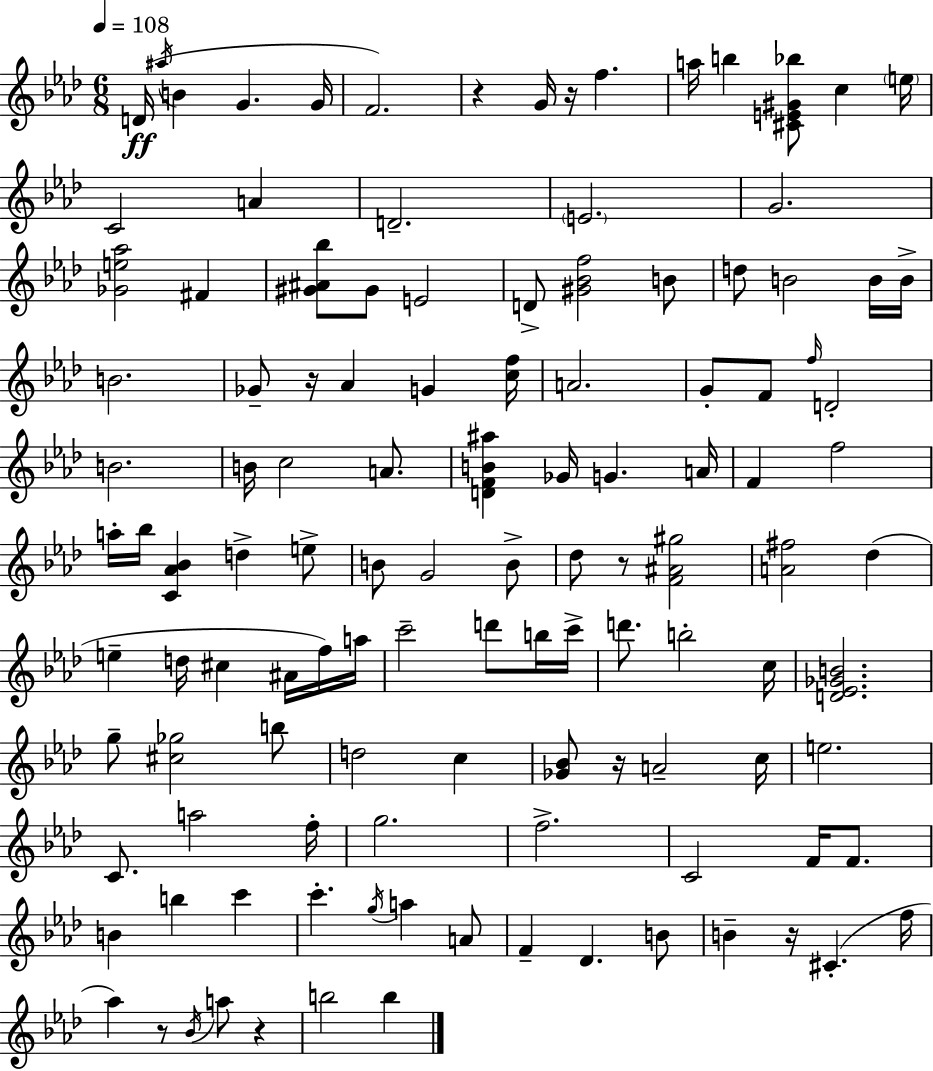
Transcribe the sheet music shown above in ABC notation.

X:1
T:
M:6/8
L:1/8
Q:1/4=108
K:Fm
(!ff!=D/2 {/^a/2} =B2 G3 G/2 | F6) | z2 G/2 z/2 f3 | =a/2 =b2 [^C=E^G_b] =c2 =e/2 |
C4 =A2 | !tenuto!=D6 | =E6 | G6 |
[_G=ea]4 ^F2 | [^G^Ab] ^G =E4 | !accent!=D [^GBf]4 =B | =d =B4 =B/2 !accent!=B/2 |
=B6 | !tenuto!_G z/2 A2 =G2 [cf]/2 | =A6 | .G F {f/2} .=D4 |
=B6 | =B/2 c4 =A3/2 | [=DF=B^a]2 _G/2 =G3 =A/2 | F2 f4 |
.=a/2 b/2 [C_AB]2 !accent!=d2 !accent!=e | =B G4 !accent!=B | d z [F^A^g]4 | [=A^f]4 (d2 |
!tenuto!=e2 =d/2 ^c2 ^A/2 f/2) =a/2 | !tenuto!c'4 =d' =b/2 !accent!c'/2 | =d'3/2 .=b4 c/2 | [=DE_G=B]6 |
!tenuto!g [^c_g]4 =b | =d4 c2 | [_GB] z/2 !tenuto!=A4 c/2 | =e6 |
C3/2 =a4 .f/2 | g6 | !accent!f6 | C4 F/2 F3/2 |
=B2 =b2 c'2 | .c'3 {/g/2} =a2 =A | !tenuto!F2 D3 =B | !tenuto!=B2 z/2 (.^C3 f/2 |
a2) z {/B/2} =a z2 | =b4 =b2 |]